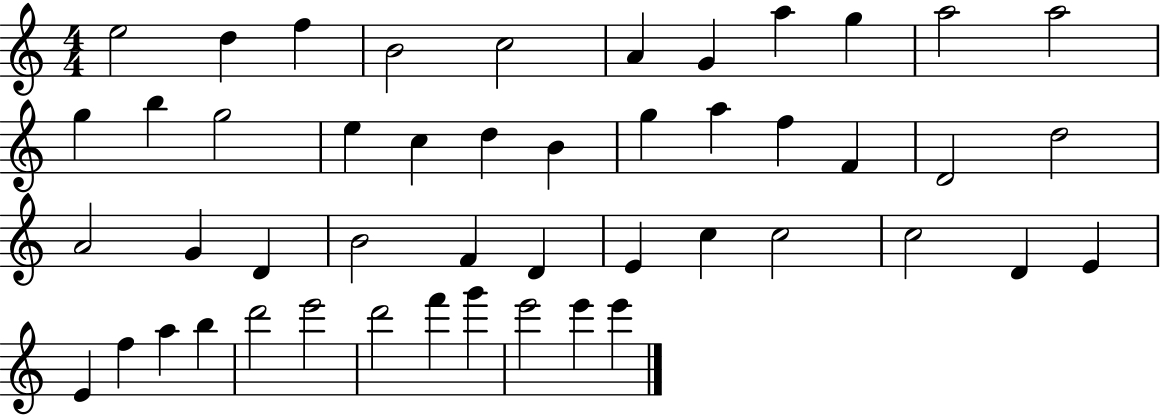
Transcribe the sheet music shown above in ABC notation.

X:1
T:
M:4/4
L:1/8
K:C
e4 d2 f2 | B4 c4 | A2 G2 a2 g2 | a4 a4 |
g2 b2 g4 | e2 c2 d2 B2 | g2 a2 f2 F2 | D4 d4 |
A4 G2 D2 | B4 F2 D2 | E2 c2 c4 | c4 D2 E2 |
E2 f2 a2 b2 | d'4 e'4 | d'4 f'2 g'2 | e'4 e'2 e'2 |]